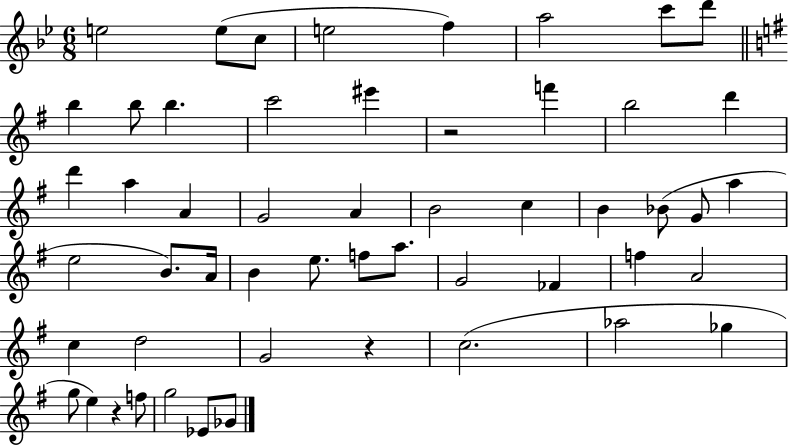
{
  \clef treble
  \numericTimeSignature
  \time 6/8
  \key bes \major
  e''2 e''8( c''8 | e''2 f''4) | a''2 c'''8 d'''8 | \bar "||" \break \key g \major b''4 b''8 b''4. | c'''2 eis'''4 | r2 f'''4 | b''2 d'''4 | \break d'''4 a''4 a'4 | g'2 a'4 | b'2 c''4 | b'4 bes'8( g'8 a''4 | \break e''2 b'8.) a'16 | b'4 e''8. f''8 a''8. | g'2 fes'4 | f''4 a'2 | \break c''4 d''2 | g'2 r4 | c''2.( | aes''2 ges''4 | \break g''8 e''4) r4 f''8 | g''2 ees'8 ges'8 | \bar "|."
}